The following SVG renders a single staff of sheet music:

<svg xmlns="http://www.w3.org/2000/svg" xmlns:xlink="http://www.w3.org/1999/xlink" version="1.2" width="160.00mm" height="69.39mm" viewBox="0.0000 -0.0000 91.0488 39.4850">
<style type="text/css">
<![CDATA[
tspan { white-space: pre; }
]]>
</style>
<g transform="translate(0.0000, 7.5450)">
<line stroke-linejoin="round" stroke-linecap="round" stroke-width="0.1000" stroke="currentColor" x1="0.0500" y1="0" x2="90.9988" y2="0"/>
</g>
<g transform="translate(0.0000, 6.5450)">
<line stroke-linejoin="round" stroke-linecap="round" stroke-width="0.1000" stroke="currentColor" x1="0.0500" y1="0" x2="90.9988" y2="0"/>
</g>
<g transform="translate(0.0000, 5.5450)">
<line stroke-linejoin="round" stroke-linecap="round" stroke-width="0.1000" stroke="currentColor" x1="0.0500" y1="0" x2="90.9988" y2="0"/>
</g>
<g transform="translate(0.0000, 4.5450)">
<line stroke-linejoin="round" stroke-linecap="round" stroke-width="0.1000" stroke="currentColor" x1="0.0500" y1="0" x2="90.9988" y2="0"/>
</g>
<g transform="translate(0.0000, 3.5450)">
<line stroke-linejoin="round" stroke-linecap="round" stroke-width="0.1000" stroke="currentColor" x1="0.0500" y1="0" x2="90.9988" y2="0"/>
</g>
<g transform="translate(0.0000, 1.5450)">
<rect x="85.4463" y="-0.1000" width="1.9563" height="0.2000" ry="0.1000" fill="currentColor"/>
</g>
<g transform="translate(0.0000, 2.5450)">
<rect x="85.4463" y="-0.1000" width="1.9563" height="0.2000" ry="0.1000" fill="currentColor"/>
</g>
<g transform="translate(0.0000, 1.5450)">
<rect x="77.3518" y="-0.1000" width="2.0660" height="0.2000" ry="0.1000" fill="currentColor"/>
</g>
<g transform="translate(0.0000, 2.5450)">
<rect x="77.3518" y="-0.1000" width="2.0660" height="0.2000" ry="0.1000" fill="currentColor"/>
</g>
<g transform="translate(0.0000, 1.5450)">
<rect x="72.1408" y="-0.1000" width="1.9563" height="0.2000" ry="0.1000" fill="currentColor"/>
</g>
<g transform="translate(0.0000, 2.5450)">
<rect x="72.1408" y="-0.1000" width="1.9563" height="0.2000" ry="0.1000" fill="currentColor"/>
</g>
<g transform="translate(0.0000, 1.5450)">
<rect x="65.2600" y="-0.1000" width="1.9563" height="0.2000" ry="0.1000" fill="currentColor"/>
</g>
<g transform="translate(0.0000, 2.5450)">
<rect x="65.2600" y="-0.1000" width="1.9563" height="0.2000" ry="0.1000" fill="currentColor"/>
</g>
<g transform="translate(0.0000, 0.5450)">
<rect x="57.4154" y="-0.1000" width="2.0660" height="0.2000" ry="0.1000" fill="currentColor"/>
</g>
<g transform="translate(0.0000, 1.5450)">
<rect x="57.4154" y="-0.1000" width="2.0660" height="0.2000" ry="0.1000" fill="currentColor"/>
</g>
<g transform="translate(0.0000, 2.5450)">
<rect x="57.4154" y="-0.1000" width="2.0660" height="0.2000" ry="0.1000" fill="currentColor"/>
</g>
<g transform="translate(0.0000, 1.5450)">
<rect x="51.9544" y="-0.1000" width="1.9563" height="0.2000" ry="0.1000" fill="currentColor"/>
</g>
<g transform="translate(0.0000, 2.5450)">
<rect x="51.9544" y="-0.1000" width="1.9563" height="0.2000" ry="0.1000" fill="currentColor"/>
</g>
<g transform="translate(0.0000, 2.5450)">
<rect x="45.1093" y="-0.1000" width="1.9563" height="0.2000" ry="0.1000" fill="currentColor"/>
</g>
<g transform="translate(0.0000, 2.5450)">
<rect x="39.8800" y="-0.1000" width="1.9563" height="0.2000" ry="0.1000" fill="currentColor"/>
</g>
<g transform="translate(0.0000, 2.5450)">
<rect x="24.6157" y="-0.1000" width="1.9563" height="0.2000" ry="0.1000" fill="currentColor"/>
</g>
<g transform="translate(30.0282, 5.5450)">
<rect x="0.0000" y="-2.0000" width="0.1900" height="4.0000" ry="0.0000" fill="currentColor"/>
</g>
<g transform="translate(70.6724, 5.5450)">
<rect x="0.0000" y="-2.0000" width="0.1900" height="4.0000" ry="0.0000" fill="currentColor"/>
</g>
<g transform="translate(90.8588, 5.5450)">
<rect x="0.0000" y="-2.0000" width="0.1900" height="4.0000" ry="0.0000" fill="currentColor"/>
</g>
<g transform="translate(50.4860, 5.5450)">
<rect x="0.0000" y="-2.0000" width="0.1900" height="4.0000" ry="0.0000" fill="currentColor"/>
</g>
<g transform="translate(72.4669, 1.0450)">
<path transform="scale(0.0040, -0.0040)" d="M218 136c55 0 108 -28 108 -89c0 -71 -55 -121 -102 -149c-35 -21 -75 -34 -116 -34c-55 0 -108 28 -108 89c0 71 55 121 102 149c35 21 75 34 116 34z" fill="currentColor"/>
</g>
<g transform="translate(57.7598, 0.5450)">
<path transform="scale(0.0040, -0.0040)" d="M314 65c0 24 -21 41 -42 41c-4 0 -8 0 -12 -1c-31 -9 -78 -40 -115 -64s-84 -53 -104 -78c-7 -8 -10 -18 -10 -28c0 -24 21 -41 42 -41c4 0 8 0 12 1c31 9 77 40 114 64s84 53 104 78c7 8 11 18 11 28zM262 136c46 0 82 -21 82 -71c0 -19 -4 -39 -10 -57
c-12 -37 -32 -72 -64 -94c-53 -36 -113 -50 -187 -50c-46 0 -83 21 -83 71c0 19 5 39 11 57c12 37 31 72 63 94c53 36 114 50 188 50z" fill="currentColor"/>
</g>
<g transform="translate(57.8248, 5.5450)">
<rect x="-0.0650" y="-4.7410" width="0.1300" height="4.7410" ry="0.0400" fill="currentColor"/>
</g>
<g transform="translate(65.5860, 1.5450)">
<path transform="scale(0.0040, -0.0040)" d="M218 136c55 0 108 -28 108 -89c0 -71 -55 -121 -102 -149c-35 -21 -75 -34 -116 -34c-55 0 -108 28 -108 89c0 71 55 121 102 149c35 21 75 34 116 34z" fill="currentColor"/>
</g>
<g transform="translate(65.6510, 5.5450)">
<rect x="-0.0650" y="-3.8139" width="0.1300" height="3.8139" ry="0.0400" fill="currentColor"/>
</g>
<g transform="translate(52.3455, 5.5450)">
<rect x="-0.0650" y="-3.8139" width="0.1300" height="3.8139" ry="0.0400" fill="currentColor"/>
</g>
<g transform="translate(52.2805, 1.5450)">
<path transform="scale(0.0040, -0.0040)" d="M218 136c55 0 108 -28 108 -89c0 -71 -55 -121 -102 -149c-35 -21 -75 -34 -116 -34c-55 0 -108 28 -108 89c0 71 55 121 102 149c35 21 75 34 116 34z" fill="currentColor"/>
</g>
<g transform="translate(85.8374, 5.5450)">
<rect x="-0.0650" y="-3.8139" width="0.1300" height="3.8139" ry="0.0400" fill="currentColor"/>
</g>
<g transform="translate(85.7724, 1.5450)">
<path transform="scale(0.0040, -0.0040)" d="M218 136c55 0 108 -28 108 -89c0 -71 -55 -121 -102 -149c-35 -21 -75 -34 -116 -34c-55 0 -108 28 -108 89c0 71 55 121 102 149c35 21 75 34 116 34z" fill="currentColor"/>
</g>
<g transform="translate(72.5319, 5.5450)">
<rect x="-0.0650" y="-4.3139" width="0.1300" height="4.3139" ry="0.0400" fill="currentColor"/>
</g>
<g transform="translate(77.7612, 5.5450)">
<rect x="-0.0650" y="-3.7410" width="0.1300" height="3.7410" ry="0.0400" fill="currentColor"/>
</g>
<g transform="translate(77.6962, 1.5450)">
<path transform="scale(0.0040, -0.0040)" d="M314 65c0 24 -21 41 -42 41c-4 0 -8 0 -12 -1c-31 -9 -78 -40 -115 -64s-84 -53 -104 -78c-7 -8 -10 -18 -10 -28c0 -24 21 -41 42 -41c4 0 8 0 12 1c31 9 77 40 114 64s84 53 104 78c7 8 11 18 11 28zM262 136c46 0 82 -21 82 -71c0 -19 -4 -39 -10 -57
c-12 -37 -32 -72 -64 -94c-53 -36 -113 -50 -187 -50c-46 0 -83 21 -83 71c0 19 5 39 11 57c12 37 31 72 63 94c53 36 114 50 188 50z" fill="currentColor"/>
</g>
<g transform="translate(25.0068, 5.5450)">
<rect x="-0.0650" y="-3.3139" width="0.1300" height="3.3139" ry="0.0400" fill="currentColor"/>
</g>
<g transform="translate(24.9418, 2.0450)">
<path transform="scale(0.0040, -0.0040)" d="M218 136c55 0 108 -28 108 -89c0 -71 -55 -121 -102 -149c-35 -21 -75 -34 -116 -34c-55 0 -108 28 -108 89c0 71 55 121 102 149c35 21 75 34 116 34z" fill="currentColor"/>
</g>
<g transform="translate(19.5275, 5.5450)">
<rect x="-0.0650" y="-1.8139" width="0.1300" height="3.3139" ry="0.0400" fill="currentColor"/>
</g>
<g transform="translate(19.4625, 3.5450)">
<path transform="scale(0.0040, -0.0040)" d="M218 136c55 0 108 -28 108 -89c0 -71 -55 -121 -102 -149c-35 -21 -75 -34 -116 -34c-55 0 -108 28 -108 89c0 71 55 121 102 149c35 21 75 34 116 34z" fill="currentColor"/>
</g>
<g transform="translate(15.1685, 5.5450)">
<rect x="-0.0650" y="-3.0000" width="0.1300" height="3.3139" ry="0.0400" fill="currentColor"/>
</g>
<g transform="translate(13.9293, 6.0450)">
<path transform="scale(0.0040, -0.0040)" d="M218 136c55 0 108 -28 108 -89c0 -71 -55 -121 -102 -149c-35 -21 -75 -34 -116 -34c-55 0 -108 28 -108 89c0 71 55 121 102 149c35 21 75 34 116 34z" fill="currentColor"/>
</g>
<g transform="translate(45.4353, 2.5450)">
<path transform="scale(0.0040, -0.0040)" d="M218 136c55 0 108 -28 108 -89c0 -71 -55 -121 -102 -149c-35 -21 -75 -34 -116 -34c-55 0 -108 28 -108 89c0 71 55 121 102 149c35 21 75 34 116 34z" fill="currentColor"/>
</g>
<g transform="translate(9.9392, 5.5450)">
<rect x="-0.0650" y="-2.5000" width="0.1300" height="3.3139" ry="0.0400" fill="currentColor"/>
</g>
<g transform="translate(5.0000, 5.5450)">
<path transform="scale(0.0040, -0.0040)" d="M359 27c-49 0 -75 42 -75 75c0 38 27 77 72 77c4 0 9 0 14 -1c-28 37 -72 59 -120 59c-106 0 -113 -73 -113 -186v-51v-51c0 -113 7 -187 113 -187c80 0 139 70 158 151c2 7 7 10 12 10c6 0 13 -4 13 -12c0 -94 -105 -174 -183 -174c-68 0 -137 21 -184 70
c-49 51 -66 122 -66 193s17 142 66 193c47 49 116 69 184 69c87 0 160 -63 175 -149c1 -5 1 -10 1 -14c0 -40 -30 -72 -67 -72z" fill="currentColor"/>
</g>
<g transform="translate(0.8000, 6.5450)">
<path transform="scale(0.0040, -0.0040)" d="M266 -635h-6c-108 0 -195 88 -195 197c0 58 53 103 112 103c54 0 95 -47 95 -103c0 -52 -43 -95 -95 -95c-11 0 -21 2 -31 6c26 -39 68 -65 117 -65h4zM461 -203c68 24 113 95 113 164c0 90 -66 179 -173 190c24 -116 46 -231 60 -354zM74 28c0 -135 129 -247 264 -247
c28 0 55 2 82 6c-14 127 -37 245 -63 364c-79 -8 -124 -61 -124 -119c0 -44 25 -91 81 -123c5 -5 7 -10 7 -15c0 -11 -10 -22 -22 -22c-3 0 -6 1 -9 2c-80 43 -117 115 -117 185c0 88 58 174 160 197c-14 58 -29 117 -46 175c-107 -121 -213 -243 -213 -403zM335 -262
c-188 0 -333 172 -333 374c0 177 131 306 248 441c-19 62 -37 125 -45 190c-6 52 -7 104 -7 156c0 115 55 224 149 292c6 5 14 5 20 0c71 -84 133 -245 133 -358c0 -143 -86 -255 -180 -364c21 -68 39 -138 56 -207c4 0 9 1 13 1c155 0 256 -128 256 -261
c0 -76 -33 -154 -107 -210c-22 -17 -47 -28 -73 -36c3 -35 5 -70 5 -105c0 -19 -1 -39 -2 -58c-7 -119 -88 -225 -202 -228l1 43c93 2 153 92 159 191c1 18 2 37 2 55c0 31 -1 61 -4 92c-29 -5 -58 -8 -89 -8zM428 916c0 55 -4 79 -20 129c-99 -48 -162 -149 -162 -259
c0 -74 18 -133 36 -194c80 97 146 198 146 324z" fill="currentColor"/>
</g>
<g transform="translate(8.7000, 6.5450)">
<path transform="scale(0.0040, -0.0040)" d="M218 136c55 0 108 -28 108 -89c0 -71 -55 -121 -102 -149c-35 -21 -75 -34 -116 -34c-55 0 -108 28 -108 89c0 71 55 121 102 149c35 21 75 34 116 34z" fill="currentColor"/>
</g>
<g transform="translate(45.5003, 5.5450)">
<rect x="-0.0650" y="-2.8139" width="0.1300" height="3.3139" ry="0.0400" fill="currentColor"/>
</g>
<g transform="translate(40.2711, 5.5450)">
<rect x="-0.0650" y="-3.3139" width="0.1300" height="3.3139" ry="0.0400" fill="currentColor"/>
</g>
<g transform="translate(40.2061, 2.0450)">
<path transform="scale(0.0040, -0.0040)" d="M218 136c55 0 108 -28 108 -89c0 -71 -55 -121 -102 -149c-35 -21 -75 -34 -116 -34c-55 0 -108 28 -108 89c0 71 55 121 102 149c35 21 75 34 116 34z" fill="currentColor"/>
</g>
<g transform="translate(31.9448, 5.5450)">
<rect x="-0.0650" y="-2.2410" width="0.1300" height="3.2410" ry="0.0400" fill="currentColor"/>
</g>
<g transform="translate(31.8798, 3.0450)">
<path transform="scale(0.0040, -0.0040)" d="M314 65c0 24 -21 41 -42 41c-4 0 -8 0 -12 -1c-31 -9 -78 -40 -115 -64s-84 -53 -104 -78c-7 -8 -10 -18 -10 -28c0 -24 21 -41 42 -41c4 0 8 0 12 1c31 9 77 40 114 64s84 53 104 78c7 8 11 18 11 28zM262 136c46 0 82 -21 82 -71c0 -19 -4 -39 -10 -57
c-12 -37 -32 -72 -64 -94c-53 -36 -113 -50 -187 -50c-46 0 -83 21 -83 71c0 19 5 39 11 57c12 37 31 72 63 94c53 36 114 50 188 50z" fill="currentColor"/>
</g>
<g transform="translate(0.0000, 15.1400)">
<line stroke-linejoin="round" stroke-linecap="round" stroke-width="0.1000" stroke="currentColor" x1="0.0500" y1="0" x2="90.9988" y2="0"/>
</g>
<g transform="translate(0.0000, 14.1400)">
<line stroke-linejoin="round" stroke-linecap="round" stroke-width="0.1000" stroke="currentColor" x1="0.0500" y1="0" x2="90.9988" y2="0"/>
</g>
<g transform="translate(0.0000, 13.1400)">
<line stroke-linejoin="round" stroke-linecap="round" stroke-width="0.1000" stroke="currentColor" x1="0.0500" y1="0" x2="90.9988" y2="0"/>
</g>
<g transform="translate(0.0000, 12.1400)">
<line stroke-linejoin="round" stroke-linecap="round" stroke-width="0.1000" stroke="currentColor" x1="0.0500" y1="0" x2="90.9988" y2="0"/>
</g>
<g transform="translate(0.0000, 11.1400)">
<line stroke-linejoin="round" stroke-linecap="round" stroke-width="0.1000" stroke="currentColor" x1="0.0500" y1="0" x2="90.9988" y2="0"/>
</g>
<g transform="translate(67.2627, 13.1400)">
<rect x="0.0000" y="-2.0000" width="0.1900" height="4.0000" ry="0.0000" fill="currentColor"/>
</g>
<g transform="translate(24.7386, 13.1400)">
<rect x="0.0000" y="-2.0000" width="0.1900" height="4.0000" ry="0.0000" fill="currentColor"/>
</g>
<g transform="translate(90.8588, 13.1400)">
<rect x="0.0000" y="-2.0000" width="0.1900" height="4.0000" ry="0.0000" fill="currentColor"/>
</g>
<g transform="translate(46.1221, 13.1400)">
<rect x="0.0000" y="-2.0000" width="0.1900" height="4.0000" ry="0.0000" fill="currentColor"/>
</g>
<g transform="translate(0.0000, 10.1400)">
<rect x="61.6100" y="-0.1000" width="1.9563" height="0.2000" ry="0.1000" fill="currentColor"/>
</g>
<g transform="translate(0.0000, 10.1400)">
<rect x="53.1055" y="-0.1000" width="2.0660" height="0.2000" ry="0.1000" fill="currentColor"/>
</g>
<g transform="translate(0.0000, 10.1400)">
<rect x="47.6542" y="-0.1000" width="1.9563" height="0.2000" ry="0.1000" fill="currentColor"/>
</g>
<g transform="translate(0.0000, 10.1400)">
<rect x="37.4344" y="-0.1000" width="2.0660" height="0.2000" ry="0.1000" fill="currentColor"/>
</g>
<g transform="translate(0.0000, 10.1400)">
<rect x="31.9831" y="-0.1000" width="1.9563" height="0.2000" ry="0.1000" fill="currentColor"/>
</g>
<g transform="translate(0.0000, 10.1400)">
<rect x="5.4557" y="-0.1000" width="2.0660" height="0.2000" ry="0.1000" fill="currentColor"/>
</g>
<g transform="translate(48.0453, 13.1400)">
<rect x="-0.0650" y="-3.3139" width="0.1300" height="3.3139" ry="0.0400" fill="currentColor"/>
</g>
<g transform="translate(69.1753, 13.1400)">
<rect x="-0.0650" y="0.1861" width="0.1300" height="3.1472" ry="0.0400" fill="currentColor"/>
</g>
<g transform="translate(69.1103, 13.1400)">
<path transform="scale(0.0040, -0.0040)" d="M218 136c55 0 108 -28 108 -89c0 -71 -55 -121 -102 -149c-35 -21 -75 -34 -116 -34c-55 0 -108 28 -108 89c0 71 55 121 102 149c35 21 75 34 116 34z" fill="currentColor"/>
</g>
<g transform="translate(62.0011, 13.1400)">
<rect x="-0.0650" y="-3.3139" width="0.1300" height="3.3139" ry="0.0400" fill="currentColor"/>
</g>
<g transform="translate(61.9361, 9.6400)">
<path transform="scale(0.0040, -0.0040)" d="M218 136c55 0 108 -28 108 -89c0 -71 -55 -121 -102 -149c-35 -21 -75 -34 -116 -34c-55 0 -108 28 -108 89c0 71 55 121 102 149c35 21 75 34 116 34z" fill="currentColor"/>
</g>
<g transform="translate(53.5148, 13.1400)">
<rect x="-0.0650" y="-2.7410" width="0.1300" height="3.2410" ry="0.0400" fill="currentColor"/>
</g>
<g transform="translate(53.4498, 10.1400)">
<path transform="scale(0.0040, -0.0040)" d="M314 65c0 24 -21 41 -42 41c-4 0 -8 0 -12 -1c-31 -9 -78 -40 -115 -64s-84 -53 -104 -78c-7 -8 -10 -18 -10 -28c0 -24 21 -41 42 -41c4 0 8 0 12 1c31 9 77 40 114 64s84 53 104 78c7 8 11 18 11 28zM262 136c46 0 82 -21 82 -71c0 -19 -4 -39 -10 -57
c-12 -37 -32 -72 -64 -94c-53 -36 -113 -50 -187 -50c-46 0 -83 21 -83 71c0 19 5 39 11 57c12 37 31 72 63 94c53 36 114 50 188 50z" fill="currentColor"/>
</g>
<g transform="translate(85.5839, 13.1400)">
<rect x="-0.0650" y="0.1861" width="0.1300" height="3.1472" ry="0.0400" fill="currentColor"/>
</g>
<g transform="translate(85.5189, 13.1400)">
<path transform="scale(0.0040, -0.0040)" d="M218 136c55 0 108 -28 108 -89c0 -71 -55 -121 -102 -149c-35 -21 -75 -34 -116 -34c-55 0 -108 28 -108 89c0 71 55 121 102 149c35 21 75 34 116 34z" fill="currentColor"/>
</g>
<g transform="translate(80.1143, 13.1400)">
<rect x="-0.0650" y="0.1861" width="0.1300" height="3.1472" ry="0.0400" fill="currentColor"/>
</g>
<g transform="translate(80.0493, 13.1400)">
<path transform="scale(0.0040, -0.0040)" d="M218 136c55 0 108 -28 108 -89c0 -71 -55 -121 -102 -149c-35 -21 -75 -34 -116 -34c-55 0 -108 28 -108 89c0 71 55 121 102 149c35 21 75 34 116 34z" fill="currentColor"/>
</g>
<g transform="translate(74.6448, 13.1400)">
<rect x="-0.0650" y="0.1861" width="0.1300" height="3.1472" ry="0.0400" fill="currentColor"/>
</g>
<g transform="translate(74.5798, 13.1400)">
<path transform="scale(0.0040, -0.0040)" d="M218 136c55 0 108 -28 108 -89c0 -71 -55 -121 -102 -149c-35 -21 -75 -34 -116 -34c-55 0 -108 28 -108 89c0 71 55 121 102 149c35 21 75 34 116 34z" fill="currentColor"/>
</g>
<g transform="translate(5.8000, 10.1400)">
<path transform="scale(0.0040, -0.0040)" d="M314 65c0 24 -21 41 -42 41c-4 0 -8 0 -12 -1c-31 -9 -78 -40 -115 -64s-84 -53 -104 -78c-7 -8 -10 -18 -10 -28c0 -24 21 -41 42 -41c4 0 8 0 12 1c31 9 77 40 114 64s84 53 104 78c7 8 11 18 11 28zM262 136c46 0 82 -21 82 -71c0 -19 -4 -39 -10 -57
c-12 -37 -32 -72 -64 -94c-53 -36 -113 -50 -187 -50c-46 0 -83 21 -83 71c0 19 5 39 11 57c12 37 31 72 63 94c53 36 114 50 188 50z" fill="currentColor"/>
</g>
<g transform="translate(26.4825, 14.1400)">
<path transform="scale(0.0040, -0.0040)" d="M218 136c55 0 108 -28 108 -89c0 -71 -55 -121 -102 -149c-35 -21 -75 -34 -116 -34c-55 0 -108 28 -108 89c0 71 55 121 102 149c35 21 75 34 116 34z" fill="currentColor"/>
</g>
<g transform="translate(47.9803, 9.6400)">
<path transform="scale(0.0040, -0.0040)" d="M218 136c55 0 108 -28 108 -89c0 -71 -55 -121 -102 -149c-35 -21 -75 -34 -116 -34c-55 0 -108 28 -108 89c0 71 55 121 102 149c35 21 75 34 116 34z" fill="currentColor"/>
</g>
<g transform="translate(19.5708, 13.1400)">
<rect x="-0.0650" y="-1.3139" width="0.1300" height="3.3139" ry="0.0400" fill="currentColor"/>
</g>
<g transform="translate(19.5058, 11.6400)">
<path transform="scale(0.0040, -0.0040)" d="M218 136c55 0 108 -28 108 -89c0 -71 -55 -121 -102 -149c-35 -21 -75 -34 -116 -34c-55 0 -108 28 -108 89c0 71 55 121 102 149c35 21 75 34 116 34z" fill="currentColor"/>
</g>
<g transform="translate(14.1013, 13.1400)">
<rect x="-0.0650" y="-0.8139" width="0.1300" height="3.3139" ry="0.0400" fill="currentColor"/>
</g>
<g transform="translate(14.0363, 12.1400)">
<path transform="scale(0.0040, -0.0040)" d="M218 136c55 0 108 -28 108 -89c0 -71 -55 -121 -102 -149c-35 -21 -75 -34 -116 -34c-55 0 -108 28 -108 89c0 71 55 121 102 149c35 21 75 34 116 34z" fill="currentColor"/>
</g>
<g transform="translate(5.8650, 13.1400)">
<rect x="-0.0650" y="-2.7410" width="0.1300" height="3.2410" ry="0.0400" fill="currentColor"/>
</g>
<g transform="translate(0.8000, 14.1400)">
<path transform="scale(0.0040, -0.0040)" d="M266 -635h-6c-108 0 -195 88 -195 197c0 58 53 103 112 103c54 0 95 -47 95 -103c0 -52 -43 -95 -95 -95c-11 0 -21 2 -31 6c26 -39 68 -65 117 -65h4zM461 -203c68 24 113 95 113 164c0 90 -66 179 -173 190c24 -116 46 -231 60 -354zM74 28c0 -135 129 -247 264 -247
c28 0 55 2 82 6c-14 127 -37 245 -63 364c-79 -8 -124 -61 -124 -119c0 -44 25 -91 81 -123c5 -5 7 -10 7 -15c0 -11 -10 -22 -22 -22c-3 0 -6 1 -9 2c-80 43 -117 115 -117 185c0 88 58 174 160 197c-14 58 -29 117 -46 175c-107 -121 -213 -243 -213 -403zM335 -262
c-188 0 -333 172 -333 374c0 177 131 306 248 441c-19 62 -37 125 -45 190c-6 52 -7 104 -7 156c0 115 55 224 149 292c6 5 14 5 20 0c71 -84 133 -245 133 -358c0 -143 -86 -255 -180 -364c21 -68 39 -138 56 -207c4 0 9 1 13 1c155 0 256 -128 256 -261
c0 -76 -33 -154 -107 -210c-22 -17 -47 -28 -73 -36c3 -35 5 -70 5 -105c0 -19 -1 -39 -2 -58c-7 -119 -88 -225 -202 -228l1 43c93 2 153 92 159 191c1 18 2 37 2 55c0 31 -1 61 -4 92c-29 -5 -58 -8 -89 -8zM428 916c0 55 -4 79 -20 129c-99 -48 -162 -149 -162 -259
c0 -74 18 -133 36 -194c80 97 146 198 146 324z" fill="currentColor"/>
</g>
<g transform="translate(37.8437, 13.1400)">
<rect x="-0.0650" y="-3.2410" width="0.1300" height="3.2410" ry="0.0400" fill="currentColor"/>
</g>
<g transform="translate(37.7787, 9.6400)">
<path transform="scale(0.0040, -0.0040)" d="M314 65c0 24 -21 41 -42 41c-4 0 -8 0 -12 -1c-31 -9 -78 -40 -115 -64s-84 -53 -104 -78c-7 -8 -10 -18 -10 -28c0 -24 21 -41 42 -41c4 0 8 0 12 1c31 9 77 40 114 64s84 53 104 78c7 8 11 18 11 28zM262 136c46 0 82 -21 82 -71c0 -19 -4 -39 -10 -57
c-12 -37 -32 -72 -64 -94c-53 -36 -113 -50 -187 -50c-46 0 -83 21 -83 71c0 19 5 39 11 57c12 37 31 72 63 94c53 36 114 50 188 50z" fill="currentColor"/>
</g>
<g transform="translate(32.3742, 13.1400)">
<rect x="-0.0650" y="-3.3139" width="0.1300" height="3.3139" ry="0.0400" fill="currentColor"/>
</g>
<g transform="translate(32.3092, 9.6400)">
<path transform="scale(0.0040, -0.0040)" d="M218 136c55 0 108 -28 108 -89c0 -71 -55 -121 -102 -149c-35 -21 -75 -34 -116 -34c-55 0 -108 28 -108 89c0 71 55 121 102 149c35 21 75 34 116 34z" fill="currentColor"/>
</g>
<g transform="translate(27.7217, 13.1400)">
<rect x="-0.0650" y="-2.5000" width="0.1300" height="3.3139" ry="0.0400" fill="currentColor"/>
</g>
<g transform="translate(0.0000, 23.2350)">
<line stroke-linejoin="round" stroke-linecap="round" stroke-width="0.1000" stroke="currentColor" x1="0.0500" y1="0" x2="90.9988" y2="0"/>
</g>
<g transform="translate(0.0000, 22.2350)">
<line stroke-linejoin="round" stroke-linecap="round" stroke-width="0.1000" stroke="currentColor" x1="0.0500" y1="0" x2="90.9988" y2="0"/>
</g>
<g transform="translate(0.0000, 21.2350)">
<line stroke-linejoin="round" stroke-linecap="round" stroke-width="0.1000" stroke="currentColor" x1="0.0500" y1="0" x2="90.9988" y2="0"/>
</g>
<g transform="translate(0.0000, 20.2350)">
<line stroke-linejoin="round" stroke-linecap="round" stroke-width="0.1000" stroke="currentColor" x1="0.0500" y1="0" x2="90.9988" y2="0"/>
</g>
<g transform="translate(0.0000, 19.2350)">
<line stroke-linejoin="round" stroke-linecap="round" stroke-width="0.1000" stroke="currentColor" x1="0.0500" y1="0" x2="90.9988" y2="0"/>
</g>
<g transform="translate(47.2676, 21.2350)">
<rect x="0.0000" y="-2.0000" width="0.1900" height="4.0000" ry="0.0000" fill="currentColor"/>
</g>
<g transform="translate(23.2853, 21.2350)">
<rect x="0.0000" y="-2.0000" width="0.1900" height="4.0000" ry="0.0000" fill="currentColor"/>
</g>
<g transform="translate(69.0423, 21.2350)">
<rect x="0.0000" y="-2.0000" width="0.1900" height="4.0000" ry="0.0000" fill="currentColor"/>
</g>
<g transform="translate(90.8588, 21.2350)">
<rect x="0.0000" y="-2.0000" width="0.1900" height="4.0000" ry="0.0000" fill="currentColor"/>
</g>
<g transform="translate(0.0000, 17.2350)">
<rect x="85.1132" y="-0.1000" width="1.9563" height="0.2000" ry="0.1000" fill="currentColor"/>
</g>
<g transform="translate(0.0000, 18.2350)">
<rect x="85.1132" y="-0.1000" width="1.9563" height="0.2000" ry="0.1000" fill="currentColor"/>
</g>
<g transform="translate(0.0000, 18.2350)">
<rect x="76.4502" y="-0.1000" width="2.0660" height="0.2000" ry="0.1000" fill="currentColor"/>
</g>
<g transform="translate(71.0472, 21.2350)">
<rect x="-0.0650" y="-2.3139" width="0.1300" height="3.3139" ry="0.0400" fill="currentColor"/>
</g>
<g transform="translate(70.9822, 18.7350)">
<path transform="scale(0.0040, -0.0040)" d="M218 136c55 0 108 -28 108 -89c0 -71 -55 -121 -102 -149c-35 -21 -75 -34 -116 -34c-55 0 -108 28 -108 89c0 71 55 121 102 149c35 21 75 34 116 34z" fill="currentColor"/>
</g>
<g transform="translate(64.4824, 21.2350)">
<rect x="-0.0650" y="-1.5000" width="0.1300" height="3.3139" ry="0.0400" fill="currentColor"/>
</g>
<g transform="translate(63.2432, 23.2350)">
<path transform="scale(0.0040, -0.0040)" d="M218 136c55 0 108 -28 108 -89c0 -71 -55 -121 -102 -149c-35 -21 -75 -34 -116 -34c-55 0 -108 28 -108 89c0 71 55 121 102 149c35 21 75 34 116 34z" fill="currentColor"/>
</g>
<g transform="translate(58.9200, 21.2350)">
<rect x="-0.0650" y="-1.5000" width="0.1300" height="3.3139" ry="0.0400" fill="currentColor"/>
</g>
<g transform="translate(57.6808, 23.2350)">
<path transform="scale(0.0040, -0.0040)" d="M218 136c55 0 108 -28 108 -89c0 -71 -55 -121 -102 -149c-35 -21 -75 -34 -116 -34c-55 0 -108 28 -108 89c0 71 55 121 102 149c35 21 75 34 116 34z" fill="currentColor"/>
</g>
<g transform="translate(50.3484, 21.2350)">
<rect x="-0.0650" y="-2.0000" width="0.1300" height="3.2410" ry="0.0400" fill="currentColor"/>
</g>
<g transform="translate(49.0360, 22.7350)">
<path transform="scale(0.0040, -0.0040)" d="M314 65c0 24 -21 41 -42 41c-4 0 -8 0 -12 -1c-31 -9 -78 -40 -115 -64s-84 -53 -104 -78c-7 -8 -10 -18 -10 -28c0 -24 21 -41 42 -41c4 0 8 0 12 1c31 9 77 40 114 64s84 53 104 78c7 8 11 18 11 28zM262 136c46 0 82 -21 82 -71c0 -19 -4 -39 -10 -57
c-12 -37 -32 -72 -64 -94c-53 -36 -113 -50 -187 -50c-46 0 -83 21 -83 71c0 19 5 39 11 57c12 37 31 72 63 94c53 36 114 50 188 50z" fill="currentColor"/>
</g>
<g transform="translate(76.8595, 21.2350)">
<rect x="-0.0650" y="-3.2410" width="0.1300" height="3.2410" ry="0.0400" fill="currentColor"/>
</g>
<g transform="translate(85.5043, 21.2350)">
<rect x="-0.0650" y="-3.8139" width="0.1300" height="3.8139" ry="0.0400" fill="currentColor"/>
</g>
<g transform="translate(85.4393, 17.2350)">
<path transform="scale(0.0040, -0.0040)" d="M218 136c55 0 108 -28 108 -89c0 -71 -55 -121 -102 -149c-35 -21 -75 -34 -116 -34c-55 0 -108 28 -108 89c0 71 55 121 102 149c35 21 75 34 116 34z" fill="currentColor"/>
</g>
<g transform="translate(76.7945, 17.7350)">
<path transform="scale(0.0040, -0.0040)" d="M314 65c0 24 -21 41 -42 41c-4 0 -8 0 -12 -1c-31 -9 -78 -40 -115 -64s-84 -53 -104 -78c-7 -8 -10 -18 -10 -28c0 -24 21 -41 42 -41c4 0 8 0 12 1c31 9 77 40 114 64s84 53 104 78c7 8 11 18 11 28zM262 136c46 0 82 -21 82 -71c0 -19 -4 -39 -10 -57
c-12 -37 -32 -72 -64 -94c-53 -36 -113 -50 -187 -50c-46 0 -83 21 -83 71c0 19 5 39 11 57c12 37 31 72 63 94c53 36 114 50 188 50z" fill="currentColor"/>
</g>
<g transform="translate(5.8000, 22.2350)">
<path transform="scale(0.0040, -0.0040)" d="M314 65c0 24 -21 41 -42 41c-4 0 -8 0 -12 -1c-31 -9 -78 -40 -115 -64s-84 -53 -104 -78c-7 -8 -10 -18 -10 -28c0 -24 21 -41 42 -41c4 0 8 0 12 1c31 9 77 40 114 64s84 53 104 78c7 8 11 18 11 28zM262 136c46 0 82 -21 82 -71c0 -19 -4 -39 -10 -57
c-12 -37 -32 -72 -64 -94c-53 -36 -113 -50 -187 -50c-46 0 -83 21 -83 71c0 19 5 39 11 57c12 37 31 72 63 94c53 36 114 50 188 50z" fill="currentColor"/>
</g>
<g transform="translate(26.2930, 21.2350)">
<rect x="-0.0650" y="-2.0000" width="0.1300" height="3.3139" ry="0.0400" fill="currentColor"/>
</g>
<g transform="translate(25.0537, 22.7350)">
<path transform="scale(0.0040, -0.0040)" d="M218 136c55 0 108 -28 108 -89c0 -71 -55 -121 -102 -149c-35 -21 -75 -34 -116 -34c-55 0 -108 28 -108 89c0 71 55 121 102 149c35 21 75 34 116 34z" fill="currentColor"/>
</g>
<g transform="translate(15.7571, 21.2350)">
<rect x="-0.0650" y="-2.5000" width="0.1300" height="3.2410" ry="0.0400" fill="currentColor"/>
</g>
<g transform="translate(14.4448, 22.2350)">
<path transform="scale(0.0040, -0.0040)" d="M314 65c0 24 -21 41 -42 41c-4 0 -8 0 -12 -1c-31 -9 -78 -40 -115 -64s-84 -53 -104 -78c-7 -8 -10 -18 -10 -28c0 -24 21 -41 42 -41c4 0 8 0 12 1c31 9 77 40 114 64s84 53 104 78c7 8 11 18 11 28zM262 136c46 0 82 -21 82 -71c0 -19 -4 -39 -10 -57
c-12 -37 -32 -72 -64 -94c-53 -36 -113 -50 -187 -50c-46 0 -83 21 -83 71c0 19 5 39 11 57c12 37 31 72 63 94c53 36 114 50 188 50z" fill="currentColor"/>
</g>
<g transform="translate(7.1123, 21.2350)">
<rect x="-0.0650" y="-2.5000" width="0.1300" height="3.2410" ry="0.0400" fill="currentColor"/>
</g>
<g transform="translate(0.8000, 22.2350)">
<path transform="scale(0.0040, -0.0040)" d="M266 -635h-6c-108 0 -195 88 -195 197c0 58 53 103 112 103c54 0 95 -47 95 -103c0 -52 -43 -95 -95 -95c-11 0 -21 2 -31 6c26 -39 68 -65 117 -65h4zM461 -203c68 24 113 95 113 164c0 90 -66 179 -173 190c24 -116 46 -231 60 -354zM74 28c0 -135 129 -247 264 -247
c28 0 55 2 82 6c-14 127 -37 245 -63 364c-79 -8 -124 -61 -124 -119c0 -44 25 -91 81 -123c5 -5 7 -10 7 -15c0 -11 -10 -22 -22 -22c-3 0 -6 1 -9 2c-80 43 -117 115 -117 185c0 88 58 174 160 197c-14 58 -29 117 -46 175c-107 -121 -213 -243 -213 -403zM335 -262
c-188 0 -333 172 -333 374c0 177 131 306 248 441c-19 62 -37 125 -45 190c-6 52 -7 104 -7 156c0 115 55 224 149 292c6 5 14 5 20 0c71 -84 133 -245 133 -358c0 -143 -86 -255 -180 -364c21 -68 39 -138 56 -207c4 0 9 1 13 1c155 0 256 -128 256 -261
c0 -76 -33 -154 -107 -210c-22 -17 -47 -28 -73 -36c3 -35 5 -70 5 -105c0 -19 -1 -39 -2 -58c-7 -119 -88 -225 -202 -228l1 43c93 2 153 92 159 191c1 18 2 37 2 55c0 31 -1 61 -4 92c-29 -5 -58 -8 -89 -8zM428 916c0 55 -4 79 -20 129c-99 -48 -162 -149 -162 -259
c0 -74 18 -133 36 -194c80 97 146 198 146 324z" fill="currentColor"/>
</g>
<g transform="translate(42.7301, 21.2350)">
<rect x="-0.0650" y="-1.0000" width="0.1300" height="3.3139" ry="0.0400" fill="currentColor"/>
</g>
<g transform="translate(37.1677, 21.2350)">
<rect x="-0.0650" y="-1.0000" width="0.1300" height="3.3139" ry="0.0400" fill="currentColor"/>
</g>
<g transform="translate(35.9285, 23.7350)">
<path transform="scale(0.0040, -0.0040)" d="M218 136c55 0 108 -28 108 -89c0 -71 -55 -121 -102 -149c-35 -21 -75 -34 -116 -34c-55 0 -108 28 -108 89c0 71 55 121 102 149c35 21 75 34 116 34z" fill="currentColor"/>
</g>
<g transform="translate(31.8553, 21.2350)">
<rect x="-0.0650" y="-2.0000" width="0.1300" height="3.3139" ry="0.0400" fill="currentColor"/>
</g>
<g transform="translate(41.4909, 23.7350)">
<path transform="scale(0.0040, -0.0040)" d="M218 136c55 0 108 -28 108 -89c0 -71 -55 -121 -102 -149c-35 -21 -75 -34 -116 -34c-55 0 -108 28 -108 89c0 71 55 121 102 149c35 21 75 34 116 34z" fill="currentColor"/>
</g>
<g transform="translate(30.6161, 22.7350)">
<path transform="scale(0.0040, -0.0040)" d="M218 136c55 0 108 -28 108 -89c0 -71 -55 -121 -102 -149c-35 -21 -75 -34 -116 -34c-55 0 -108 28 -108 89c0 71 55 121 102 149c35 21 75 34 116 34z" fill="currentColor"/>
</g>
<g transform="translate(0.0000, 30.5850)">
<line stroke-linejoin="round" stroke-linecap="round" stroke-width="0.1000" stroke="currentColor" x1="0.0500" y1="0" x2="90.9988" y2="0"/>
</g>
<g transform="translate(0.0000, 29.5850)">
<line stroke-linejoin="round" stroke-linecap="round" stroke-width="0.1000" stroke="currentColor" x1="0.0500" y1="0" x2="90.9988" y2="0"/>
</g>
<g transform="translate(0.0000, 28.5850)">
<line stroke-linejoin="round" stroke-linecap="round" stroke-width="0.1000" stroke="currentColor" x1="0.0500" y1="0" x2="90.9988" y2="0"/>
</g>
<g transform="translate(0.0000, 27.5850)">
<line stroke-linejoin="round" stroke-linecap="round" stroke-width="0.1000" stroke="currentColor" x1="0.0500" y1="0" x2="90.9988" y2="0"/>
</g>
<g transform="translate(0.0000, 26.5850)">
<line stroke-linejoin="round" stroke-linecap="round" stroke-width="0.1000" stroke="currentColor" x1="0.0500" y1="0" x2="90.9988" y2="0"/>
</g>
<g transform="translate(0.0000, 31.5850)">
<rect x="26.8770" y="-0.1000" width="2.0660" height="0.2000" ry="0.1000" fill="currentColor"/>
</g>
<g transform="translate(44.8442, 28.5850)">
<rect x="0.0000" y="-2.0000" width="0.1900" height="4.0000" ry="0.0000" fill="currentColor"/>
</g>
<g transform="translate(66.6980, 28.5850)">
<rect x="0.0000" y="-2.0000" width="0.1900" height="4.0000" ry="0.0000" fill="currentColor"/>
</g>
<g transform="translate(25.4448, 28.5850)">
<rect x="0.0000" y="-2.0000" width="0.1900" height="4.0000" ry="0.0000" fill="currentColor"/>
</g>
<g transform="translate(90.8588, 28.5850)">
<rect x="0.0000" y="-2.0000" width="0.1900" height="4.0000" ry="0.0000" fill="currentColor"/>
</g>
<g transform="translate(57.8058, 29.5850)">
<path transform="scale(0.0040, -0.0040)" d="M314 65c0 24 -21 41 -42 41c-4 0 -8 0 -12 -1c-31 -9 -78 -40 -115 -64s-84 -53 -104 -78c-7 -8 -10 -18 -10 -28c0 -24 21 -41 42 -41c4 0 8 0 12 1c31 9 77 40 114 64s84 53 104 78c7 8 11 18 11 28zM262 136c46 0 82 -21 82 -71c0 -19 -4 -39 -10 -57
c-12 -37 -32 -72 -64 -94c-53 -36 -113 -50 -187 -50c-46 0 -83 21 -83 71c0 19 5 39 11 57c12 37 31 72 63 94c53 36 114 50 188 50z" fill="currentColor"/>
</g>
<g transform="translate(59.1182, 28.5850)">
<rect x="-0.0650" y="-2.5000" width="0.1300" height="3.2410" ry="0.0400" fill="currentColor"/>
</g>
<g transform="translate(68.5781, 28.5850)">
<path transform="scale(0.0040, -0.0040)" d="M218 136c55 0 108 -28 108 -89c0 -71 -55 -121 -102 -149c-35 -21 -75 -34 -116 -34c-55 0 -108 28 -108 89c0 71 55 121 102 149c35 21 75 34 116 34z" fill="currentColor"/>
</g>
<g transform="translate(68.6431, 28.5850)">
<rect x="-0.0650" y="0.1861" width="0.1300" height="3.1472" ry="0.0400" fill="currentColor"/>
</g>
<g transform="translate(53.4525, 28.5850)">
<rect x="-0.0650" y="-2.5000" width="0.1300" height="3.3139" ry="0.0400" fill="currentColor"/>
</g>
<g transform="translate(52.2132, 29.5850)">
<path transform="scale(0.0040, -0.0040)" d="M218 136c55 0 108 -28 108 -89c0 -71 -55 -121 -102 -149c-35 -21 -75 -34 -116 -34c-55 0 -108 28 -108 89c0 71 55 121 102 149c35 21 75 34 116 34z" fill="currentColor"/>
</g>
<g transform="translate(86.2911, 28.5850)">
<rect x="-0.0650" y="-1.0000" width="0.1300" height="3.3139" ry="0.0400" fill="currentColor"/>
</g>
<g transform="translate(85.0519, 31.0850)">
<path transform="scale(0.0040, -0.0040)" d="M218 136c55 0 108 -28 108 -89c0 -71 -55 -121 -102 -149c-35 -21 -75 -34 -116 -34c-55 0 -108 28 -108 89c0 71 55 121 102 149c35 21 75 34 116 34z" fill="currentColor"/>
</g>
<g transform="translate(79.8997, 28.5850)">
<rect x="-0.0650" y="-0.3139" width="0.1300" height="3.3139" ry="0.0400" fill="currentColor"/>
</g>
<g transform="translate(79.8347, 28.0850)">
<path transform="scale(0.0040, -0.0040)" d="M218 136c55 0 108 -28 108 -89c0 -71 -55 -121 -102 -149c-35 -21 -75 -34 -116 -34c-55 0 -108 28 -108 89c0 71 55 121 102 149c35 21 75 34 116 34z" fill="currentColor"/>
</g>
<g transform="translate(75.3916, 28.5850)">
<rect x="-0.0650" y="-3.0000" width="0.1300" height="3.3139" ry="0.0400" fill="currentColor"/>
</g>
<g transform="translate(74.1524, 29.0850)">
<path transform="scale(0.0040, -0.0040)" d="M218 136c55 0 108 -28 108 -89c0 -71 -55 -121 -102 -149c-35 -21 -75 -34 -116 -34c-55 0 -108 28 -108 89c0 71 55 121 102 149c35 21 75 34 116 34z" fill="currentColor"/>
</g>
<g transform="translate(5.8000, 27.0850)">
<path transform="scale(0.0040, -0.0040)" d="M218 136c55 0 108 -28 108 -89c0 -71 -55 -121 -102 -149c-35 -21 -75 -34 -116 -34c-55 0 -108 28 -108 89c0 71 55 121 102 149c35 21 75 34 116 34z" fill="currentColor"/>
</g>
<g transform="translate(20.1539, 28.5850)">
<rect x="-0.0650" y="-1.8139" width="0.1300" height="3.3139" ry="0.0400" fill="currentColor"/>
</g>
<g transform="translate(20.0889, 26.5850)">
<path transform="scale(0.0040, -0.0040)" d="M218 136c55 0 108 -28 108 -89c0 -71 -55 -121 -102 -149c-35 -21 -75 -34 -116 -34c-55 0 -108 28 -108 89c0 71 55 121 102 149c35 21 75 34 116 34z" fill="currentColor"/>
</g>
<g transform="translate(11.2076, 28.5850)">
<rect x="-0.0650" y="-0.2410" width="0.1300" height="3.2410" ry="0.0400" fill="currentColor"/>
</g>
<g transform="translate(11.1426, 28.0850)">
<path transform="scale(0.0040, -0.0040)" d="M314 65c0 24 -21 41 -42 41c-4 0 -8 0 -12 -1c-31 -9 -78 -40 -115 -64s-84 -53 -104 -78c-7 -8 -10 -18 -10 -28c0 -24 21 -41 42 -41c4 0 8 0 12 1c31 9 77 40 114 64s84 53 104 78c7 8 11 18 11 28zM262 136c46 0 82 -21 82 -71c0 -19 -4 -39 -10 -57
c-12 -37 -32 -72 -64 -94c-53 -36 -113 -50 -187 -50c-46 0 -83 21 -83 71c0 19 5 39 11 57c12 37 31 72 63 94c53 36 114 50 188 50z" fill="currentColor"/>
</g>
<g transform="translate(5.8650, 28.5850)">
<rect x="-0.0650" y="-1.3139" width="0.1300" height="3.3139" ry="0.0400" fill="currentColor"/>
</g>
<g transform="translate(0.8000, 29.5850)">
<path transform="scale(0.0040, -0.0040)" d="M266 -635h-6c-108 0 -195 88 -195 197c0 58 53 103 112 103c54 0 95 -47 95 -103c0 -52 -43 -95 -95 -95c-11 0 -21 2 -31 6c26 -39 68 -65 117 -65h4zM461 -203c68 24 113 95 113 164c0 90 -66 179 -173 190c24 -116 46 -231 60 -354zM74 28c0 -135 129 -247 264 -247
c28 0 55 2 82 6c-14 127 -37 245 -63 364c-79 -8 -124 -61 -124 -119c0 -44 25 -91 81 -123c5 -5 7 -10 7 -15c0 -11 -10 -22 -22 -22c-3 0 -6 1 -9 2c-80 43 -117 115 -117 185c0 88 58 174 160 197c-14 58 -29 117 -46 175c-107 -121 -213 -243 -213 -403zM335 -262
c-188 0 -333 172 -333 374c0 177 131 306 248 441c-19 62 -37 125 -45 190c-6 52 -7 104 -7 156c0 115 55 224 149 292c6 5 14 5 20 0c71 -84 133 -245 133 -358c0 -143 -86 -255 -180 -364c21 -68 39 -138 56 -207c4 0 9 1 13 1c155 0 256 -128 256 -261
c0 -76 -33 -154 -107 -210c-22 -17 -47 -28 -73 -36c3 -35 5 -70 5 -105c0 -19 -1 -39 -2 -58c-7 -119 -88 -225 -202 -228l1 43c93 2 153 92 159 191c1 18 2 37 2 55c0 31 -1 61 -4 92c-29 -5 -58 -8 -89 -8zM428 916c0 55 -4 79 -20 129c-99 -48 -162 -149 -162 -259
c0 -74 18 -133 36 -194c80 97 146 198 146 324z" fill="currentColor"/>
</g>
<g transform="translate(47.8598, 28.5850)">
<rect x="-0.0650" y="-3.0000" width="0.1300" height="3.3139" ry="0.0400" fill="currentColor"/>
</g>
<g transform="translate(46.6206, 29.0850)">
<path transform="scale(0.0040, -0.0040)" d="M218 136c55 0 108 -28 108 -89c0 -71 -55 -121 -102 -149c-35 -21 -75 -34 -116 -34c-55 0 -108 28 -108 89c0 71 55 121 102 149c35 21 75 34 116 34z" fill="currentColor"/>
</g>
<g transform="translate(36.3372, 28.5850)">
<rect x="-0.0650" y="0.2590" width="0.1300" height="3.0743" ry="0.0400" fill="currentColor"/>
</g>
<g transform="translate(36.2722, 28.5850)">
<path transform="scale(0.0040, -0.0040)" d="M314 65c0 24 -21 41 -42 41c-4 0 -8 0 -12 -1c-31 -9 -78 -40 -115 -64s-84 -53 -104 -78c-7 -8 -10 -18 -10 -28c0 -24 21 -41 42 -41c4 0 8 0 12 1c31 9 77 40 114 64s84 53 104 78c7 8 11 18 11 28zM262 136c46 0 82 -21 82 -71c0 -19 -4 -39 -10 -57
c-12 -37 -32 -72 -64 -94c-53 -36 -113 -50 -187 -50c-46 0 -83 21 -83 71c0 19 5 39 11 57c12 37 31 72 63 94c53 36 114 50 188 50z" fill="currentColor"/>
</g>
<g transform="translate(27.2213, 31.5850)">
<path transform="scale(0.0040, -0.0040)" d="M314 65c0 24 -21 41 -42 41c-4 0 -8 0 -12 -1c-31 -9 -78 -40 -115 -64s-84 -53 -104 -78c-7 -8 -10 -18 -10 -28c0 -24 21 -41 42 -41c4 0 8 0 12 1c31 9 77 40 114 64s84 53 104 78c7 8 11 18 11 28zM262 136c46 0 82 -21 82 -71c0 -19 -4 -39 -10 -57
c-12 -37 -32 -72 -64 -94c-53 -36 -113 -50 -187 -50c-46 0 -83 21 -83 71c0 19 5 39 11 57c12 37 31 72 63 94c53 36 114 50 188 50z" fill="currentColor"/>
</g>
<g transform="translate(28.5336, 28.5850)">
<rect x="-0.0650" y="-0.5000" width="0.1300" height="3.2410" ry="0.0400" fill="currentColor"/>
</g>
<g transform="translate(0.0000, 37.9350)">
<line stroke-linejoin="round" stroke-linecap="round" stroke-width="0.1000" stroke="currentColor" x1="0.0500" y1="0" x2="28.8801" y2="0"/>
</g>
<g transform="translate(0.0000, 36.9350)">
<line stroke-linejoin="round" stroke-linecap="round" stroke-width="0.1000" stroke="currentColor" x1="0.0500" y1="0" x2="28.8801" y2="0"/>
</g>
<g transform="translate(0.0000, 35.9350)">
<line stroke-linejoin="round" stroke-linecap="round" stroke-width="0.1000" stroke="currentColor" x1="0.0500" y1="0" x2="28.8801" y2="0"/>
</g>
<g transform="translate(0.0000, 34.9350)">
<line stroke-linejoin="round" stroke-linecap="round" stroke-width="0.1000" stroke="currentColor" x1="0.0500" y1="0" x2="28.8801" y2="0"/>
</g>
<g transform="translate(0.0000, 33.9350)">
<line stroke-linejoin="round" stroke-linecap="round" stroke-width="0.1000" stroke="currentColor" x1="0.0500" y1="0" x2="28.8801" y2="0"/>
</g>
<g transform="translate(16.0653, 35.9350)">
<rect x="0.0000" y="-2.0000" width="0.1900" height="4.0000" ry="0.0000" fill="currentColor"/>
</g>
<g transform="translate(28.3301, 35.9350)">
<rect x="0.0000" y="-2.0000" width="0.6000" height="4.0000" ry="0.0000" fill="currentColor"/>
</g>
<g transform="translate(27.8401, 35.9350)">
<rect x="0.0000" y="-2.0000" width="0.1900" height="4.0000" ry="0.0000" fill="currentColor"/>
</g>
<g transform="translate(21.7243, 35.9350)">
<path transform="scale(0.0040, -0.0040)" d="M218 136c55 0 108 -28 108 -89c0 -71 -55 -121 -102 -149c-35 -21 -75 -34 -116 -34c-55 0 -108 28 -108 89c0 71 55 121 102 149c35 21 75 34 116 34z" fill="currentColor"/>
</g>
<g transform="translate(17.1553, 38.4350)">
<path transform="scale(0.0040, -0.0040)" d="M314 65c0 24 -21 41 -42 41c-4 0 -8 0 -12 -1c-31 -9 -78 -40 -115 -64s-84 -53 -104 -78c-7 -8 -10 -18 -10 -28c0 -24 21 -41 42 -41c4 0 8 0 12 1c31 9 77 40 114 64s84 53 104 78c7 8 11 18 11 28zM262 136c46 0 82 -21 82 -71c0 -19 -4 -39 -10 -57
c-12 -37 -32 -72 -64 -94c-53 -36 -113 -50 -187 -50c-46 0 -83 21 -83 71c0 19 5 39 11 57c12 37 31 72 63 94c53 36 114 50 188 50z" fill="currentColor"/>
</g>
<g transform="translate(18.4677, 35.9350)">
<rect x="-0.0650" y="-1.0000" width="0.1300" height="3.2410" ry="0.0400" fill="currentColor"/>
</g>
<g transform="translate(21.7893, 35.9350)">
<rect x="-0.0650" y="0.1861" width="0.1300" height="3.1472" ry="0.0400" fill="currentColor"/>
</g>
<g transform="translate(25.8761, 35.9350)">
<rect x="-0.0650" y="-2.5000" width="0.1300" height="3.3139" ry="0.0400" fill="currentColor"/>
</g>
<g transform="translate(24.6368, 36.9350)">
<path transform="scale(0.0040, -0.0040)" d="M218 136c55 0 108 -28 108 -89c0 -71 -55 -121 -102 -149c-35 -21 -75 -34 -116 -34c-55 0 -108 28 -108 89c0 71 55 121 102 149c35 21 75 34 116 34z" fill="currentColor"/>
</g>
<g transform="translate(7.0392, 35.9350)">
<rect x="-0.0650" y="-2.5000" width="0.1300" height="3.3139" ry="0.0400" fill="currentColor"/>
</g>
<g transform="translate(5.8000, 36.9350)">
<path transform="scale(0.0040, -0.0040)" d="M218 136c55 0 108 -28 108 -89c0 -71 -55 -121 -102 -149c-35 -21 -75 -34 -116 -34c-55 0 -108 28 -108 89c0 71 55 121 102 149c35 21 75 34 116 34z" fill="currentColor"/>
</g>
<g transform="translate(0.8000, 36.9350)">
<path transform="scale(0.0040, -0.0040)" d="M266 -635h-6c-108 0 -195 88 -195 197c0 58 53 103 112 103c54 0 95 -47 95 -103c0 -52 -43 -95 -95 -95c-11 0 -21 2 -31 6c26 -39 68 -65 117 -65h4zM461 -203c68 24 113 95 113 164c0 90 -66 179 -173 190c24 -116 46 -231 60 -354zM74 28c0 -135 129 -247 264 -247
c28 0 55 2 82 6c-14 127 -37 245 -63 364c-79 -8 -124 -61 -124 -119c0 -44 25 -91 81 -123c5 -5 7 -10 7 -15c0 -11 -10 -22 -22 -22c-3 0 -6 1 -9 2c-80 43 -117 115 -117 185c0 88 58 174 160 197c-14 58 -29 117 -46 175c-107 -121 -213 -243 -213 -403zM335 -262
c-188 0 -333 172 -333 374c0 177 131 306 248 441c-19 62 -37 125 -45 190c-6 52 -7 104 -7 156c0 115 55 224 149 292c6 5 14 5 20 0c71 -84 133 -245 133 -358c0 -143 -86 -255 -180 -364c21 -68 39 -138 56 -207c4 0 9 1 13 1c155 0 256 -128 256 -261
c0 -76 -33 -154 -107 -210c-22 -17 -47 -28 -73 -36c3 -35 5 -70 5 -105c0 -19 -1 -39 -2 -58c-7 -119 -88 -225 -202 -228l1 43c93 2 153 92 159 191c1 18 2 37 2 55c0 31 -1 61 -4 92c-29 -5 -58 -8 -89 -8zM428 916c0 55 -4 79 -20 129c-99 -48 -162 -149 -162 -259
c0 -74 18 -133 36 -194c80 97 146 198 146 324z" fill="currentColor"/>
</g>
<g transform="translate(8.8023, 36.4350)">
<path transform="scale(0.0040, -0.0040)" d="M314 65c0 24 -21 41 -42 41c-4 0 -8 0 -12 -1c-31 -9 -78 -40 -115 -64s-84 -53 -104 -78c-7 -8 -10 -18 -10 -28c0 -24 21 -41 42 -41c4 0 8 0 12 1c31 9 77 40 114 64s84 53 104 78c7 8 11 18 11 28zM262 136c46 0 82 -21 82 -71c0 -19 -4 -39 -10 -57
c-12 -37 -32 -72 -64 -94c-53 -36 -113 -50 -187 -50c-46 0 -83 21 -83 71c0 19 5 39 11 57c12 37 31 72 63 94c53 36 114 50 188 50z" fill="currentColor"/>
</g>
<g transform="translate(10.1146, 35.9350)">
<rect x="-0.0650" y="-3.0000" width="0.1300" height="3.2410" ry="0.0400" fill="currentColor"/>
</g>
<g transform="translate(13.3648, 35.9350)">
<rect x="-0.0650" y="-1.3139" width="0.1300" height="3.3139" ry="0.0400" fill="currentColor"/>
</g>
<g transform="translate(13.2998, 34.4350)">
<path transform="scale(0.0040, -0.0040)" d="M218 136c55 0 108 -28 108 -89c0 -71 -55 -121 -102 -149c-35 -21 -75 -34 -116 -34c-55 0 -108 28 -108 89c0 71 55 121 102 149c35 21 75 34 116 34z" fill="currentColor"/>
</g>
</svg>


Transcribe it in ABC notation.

X:1
T:
M:C
L:1/8
K:C
G2 A2 f2 b2 | g4 b2 a2 | c'2 e'4 c'2 | d'2 c'4 c'2 |
a4 d2 e2 | G2 b2 b4 | b2 a4 b2 | B2 B2 B2 B2 |
G4 G4 | F2 F2 D2 D2 | F4 E2 E2 | g2 b4 c'2 |
e2 c4 f2 | C4 B4 | A2 G2 G4 | B2 A2 c2 D2 |
G2 A4 e2 | D4 B2 G2 |]